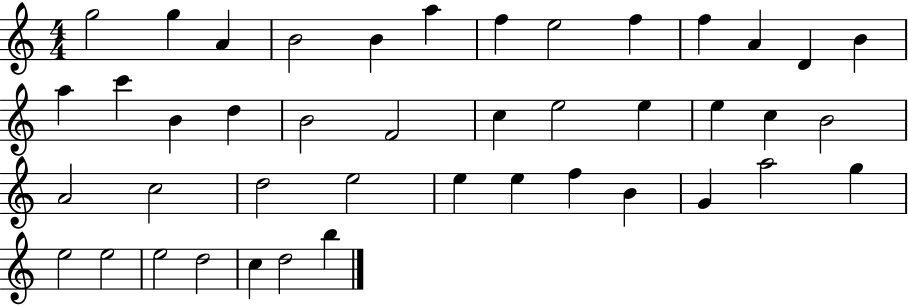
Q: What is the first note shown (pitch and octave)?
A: G5